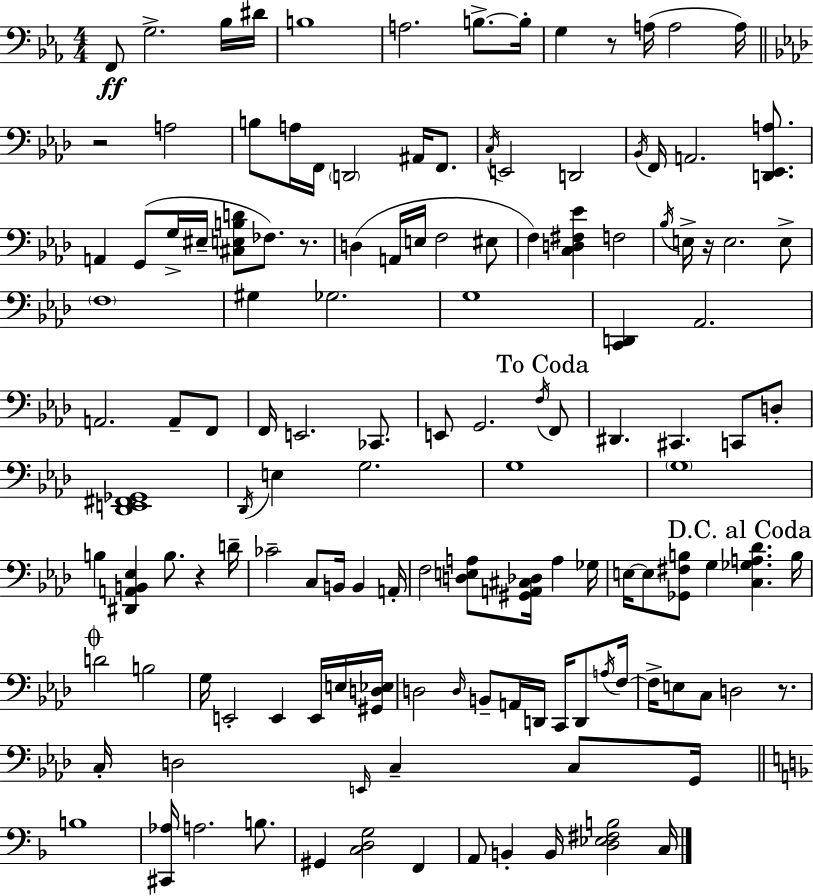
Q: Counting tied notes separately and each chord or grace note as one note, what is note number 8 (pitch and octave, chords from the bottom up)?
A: B3